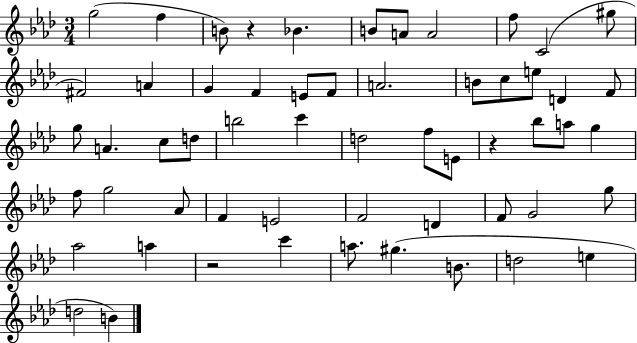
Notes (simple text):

G5/h F5/q B4/e R/q Bb4/q. B4/e A4/e A4/h F5/e C4/h G#5/e F#4/h A4/q G4/q F4/q E4/e F4/e A4/h. B4/e C5/e E5/e D4/q F4/e G5/e A4/q. C5/e D5/e B5/h C6/q D5/h F5/e E4/e R/q Bb5/e A5/e G5/q F5/e G5/h Ab4/e F4/q E4/h F4/h D4/q F4/e G4/h G5/e Ab5/h A5/q R/h C6/q A5/e. G#5/q. B4/e. D5/h E5/q D5/h B4/q